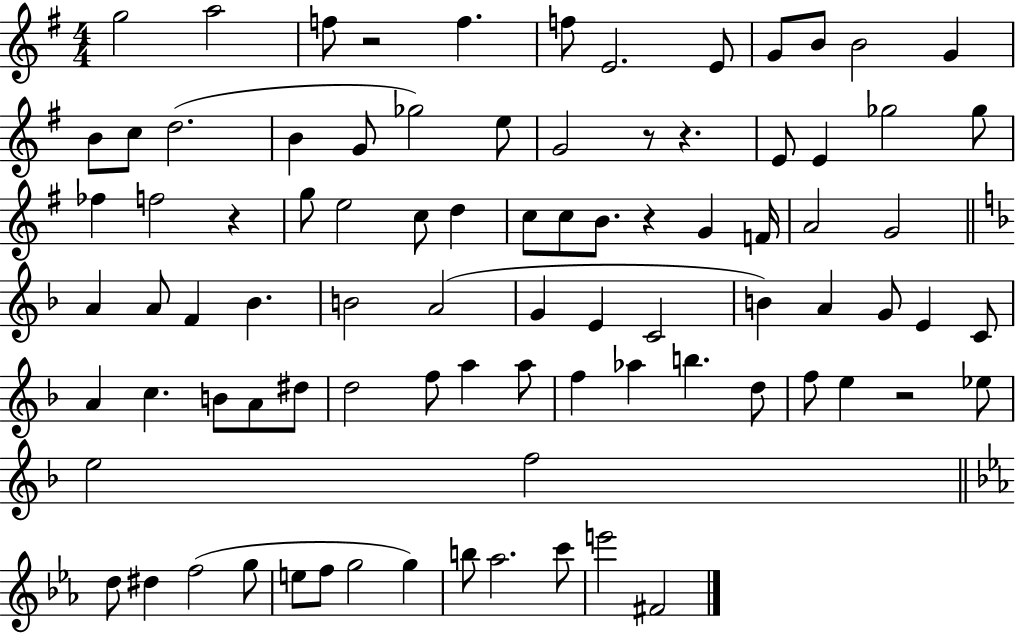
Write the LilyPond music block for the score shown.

{
  \clef treble
  \numericTimeSignature
  \time 4/4
  \key g \major
  g''2 a''2 | f''8 r2 f''4. | f''8 e'2. e'8 | g'8 b'8 b'2 g'4 | \break b'8 c''8 d''2.( | b'4 g'8 ges''2) e''8 | g'2 r8 r4. | e'8 e'4 ges''2 ges''8 | \break fes''4 f''2 r4 | g''8 e''2 c''8 d''4 | c''8 c''8 b'8. r4 g'4 f'16 | a'2 g'2 | \break \bar "||" \break \key d \minor a'4 a'8 f'4 bes'4. | b'2 a'2( | g'4 e'4 c'2 | b'4) a'4 g'8 e'4 c'8 | \break a'4 c''4. b'8 a'8 dis''8 | d''2 f''8 a''4 a''8 | f''4 aes''4 b''4. d''8 | f''8 e''4 r2 ees''8 | \break e''2 f''2 | \bar "||" \break \key c \minor d''8 dis''4 f''2( g''8 | e''8 f''8 g''2 g''4) | b''8 aes''2. c'''8 | e'''2 fis'2 | \break \bar "|."
}